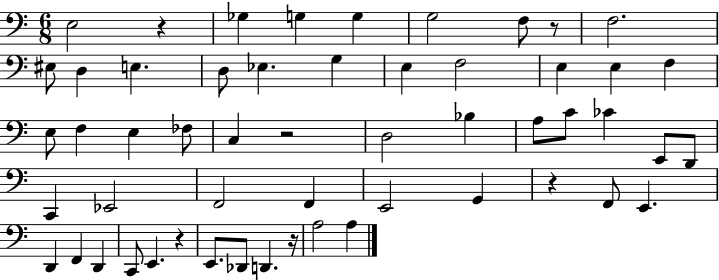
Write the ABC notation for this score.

X:1
T:
M:6/8
L:1/8
K:C clef=bass
E,4 z2 | _G,2 =G,2 =G,2 | G,4 F, z | F,6 |
^E, D,2 =E,3 | D, _E,3 G,2 | E,2 F,4 | E,2 E,2 F,2 |
E, F,2 E,2 _F, | C,2 z4 | D,4 _B,2 | A, C _C2 E,, D,, |
C,,2 _E,,4 | F,,4 F,,2 | E,,4 G,,2 | z2 F,, E,,3 |
D,,2 F,,2 D,,2 | C,, E,,3 z2 | E,,3/2 _D,, =D,,3 z/2 | A,4 A,2 |]